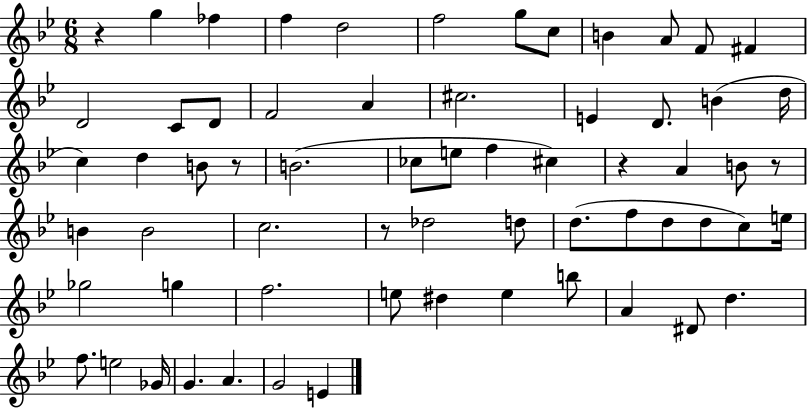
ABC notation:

X:1
T:
M:6/8
L:1/8
K:Bb
z2 g2 _f2 | f2 d4 | f4 g c | =B2 A F ^F2 |
D4 C D | F4 A2 | ^c6 | =E2 D3/2 (=B2 d/2 |
c2) d2 =B z | (=B6 | _c =e f2 ^c2) | z2 A2 =B z |
=B2 =B4 | c6 | z _d4 =d | (d3/2 f d d c) =e/2 |
_g4 =g2 | f6 | =e ^d2 =e2 =b | A2 ^D =d3 |
f3/2 =e4 _G/2 | G3 A3 | G4 =E2 |]